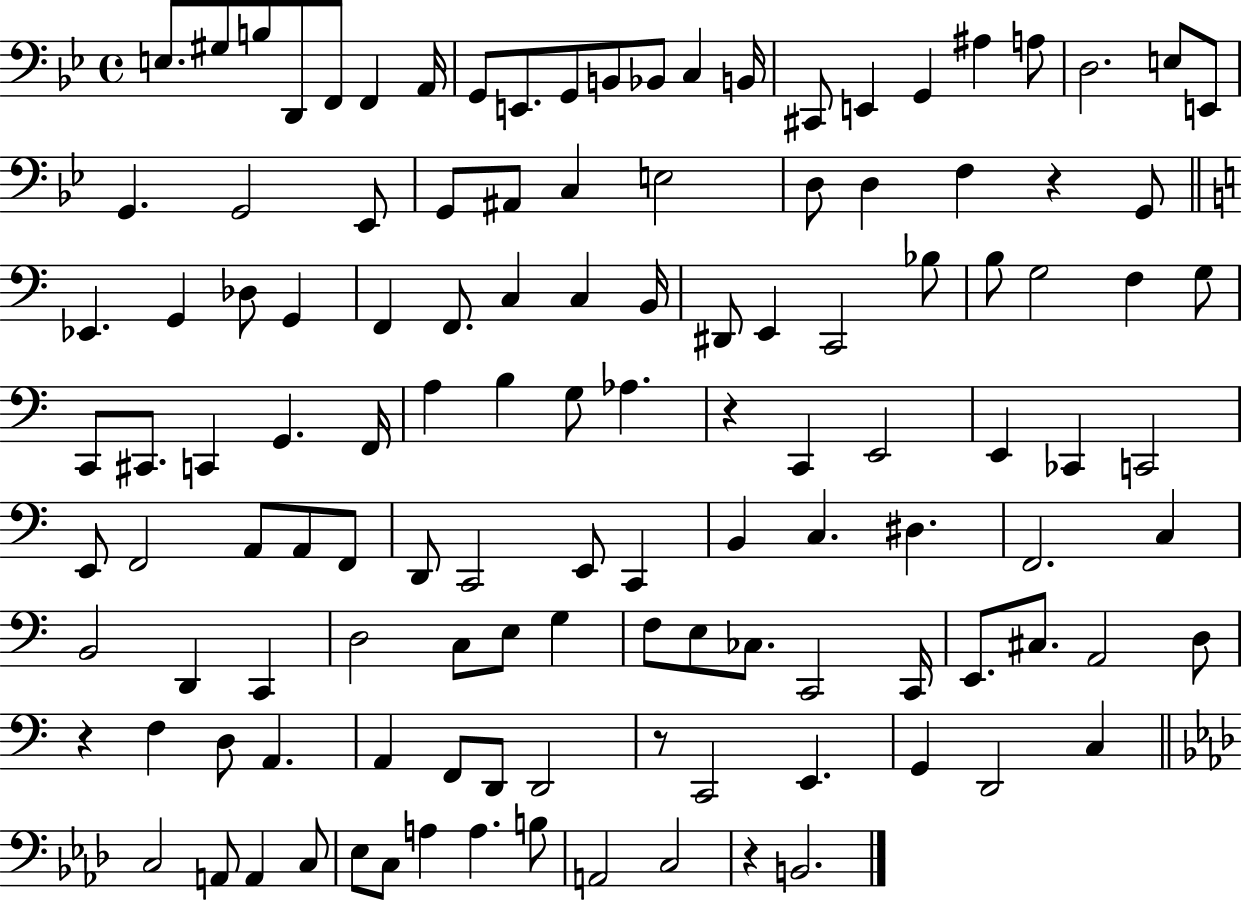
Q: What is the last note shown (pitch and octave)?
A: B2